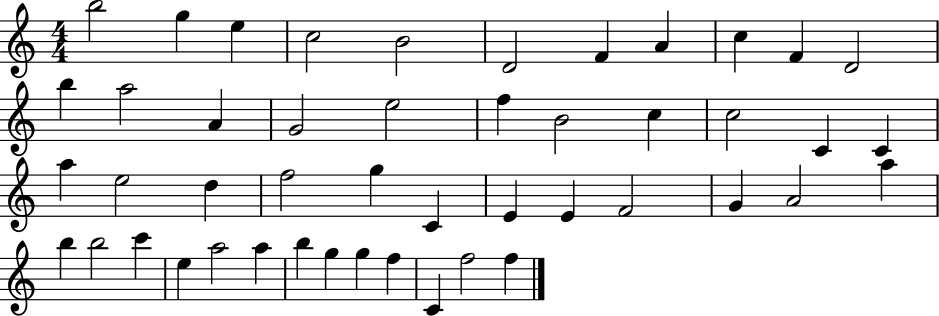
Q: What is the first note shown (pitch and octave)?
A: B5